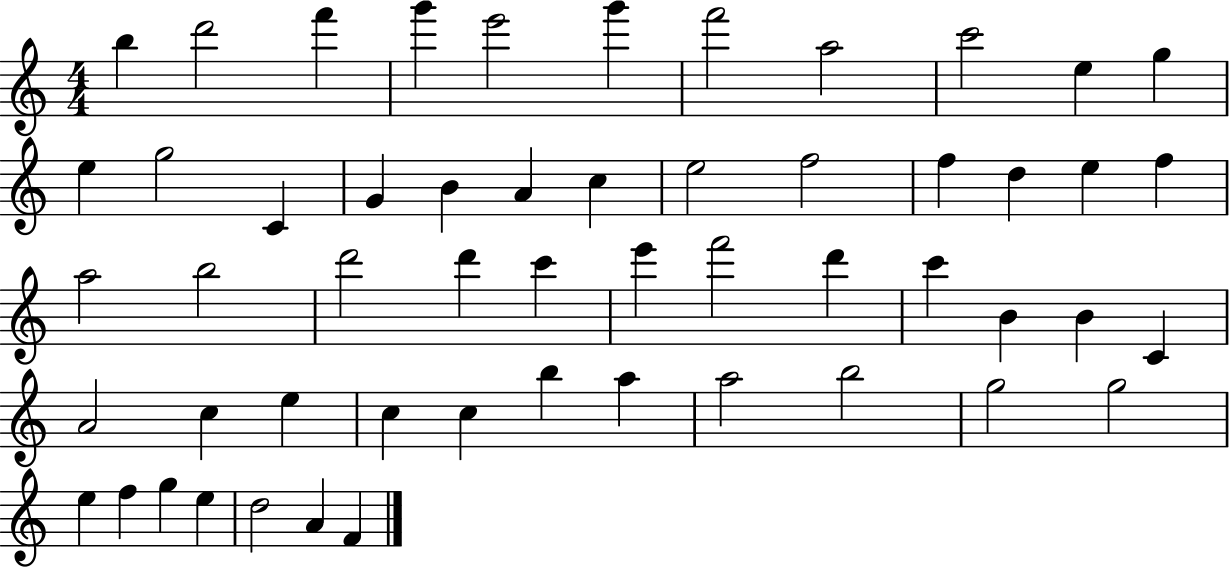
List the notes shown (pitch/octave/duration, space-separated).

B5/q D6/h F6/q G6/q E6/h G6/q F6/h A5/h C6/h E5/q G5/q E5/q G5/h C4/q G4/q B4/q A4/q C5/q E5/h F5/h F5/q D5/q E5/q F5/q A5/h B5/h D6/h D6/q C6/q E6/q F6/h D6/q C6/q B4/q B4/q C4/q A4/h C5/q E5/q C5/q C5/q B5/q A5/q A5/h B5/h G5/h G5/h E5/q F5/q G5/q E5/q D5/h A4/q F4/q